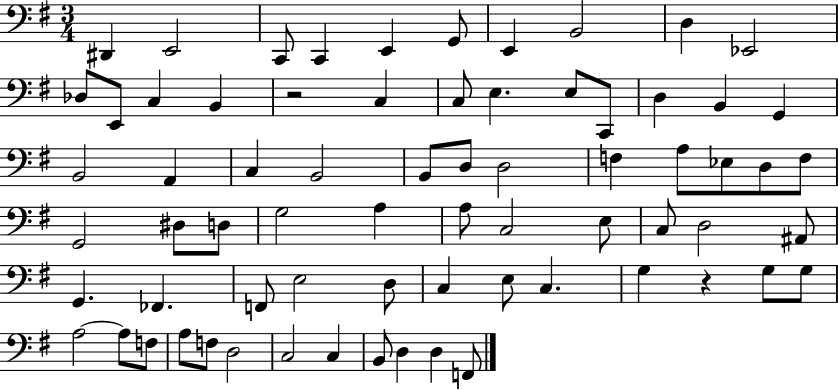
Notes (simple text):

D#2/q E2/h C2/e C2/q E2/q G2/e E2/q B2/h D3/q Eb2/h Db3/e E2/e C3/q B2/q R/h C3/q C3/e E3/q. E3/e C2/e D3/q B2/q G2/q B2/h A2/q C3/q B2/h B2/e D3/e D3/h F3/q A3/e Eb3/e D3/e F3/e G2/h D#3/e D3/e G3/h A3/q A3/e C3/h E3/e C3/e D3/h A#2/e G2/q. Fb2/q. F2/e E3/h D3/e C3/q E3/e C3/q. G3/q R/q G3/e G3/e A3/h A3/e F3/e A3/e F3/e D3/h C3/h C3/q B2/e D3/q D3/q F2/e